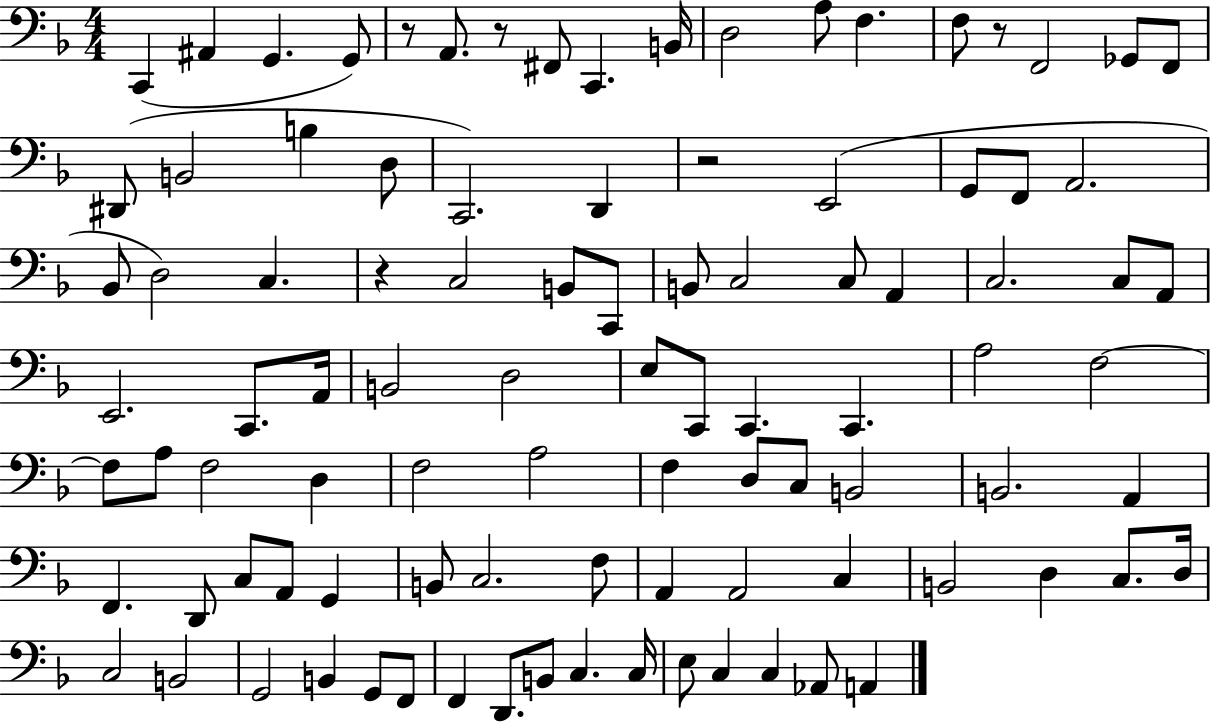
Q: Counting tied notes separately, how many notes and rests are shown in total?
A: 97